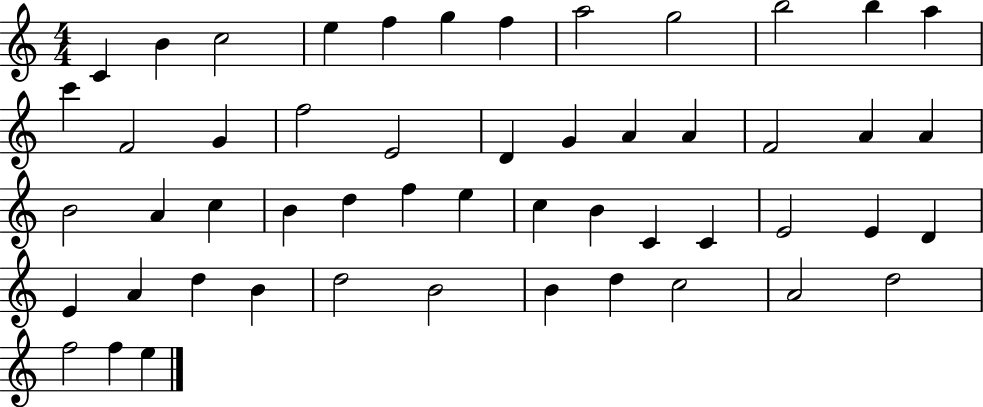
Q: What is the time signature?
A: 4/4